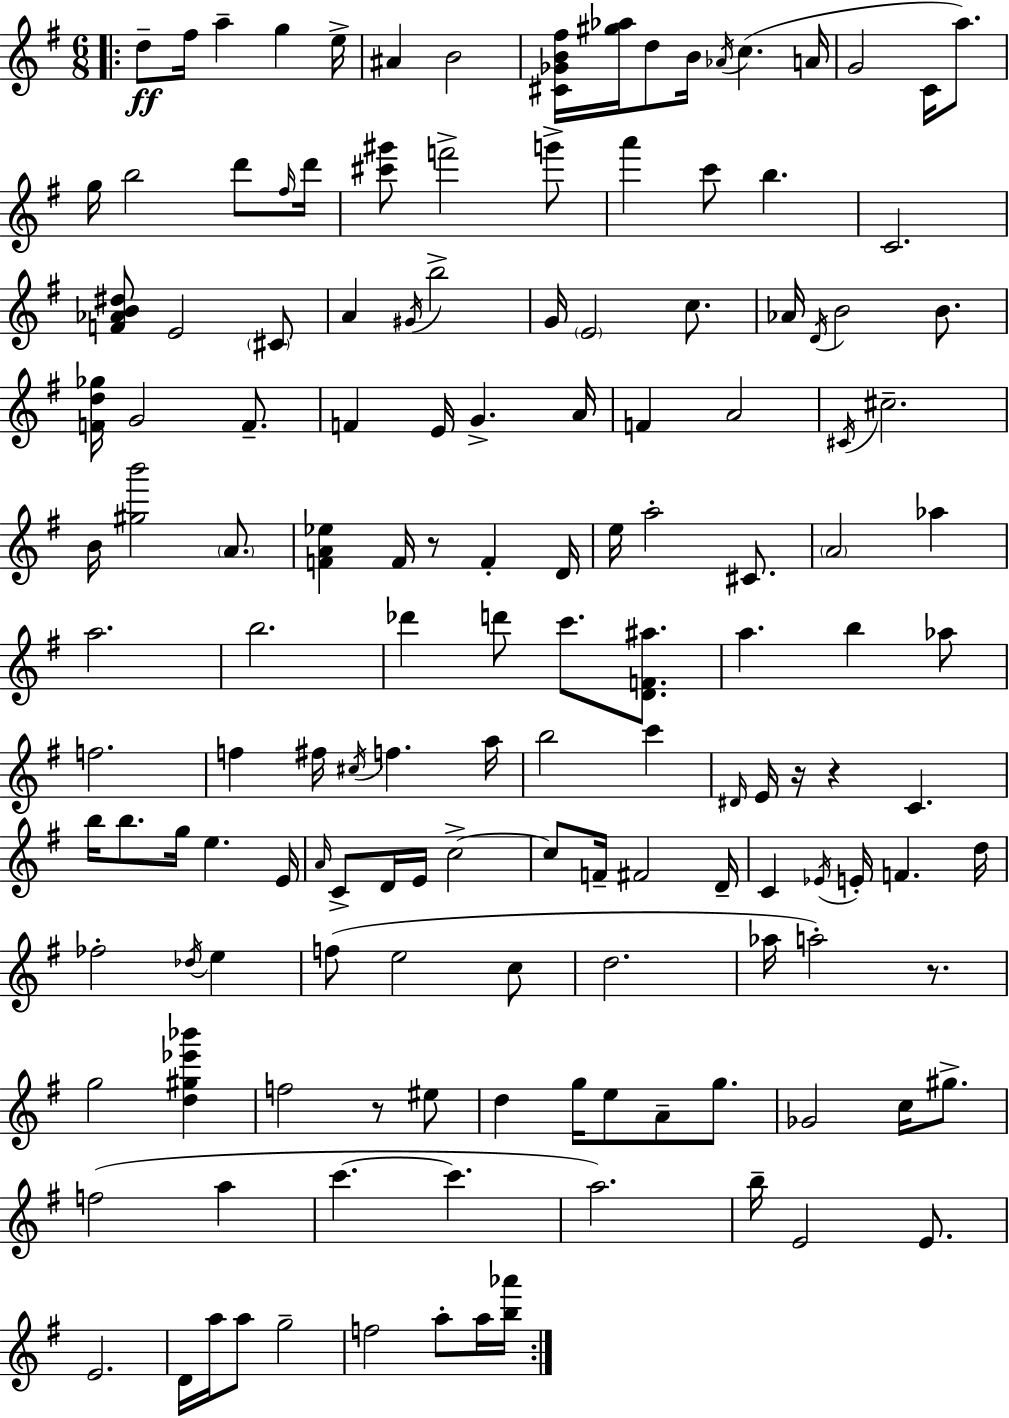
X:1
T:
M:6/8
L:1/8
K:G
|: !ff!!tenuto!d f/2 !tenuto!a2 g2 !accent!e/2 | ^A2 B4 | [^C_GBf]/2 [^g_a]/2 d B/2 {/_A/2} (=c3 =A/2 | G4 C/2 a3/2) |
g/2 b4 d' {f/2} d'/2 | [^c'^g'] !accent!=f'4 !accent!=g' | a'2 c' b3 | C6 |
[=F_AB^d] E4 ^C | A2 {/^G/2} !accent!b4 | G/2 E4 c3/2 | _A/2 {/D/2} B4 B3/2 |
[=Fd_g]/2 =G4 !tenuto!=F3/2 | =F2 E/2 !accent!G3 A/2 | =F2 A4 | {/^C/2} !tenuto!^c6 |
B/2 [^gb']4 A3/2 | [=FA_e]2 =F/2 z .=F2 D/2 | e/2 .a4 ^C3/2 | A4 _a2 |
a6 | b6 | _d'2 =d' c'3/2 [=D=F^a]3/2 | a3 b2 _a |
=f6 | =f2 ^f/2 {/^c/2} =f3 a/2 | b4 c'2 | {^D/2} E/2 z/2 z2 C3 |
b/2 b3/2 g/2 e3 E/2 | {A/2} !accent!C D/2 E/2 !accent!c4- | c !tenuto!=F/2 ^F4 !tenuto!D/2 | C2 {/_E/2} .=E/2 =F3 d/2 |
._f4 {/_d/2} e2 | (=f e4 c | d6 | _a/2 .=a4) z3/2 |
g4 [d^g_e'_b']2 | =f4 z ^e | d2 g/2 e !tenuto!A g3/2 | _G4 c/2 !accent!^g3/2 |
(=f4 a2 | c'3- c'3 | a6) | !tenuto!b/2 E4 E3/2 |
E6 | D/2 a/2 a !tenuto!g4 | =f4 .a a/2 [b_a']/2 :|